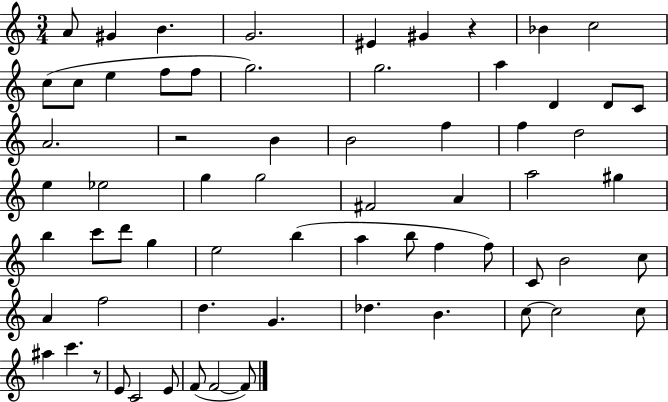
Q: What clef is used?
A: treble